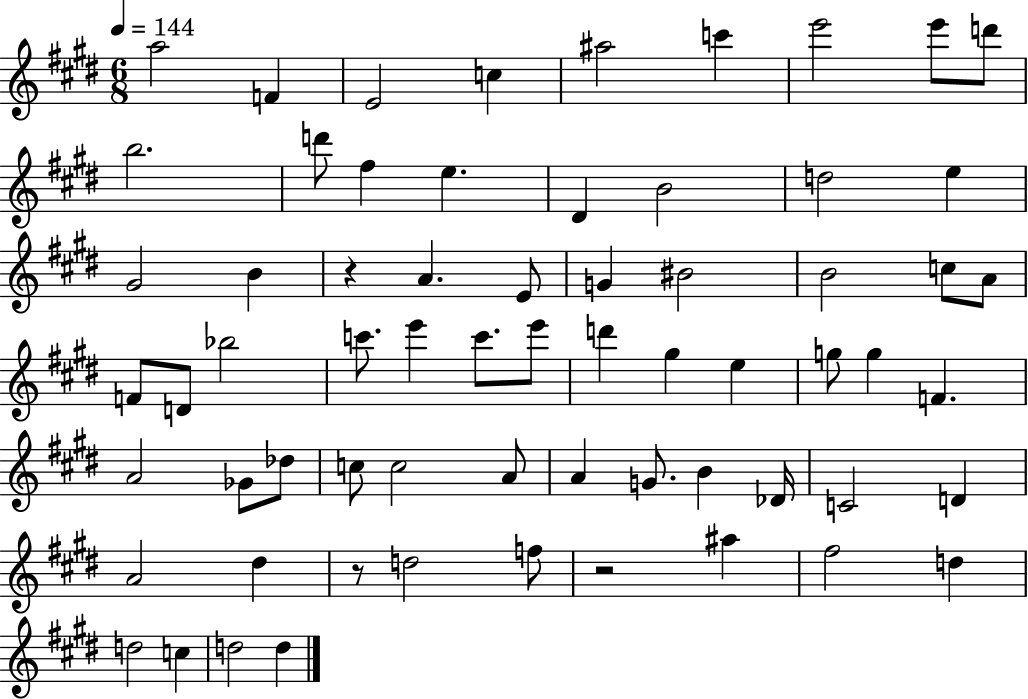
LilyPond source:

{
  \clef treble
  \numericTimeSignature
  \time 6/8
  \key e \major
  \tempo 4 = 144
  a''2 f'4 | e'2 c''4 | ais''2 c'''4 | e'''2 e'''8 d'''8 | \break b''2. | d'''8 fis''4 e''4. | dis'4 b'2 | d''2 e''4 | \break gis'2 b'4 | r4 a'4. e'8 | g'4 bis'2 | b'2 c''8 a'8 | \break f'8 d'8 bes''2 | c'''8. e'''4 c'''8. e'''8 | d'''4 gis''4 e''4 | g''8 g''4 f'4. | \break a'2 ges'8 des''8 | c''8 c''2 a'8 | a'4 g'8. b'4 des'16 | c'2 d'4 | \break a'2 dis''4 | r8 d''2 f''8 | r2 ais''4 | fis''2 d''4 | \break d''2 c''4 | d''2 d''4 | \bar "|."
}